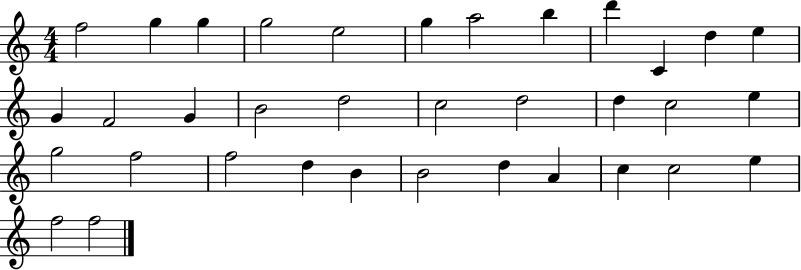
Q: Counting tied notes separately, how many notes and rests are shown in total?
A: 35